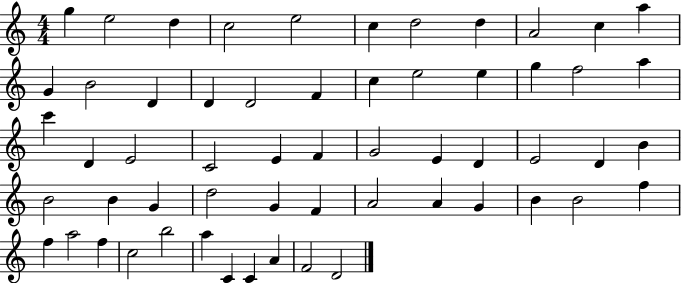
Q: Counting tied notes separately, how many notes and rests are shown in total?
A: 58